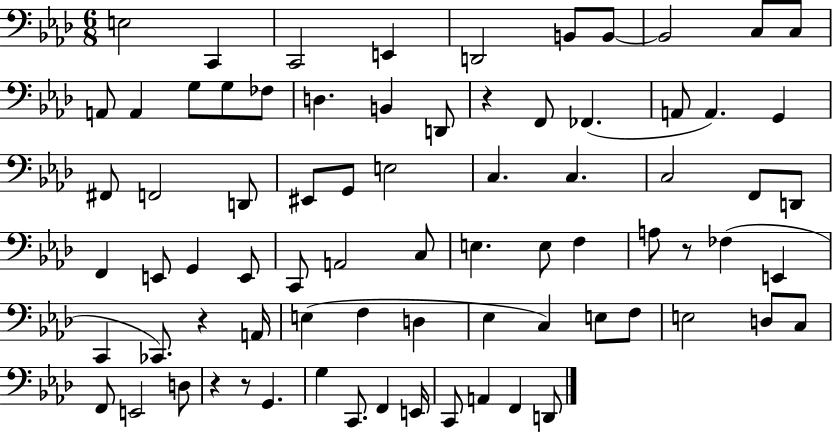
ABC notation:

X:1
T:
M:6/8
L:1/8
K:Ab clef=bass
=E,4 C,,2 | C,,4 =E,,2 | =D,,4 =B,, =B,,- | =B,,4 C, C, |
=A,, =A,,2 G, G, _F, | =D,3 =B,,2 =D,, | z2 F,, (_F,,3 | =A,, =A,,3) G,,2 |
^F,, =F,,4 =D,, | ^E,, G,, =E,4 | C,3 C,3 | C,4 F,, =D,, |
F,,2 =E,, G,,2 =E,, | C,, =A,,4 C, | =E,3 =E, F,2 | =A, z (_F,2 =E,,2 |
C,,2 _C,,3/2) z2 =A,,/2 | (=E,2 F,2 =D,2 | E,2 C,2) =E, F, | =E,4 =D, C, |
F,, =E,,4 =D, | z2 z G,,3 | G,2 C,,3/2 F,,2 =E,,/2 | C,, =A,,2 F,,2 =D,, |]